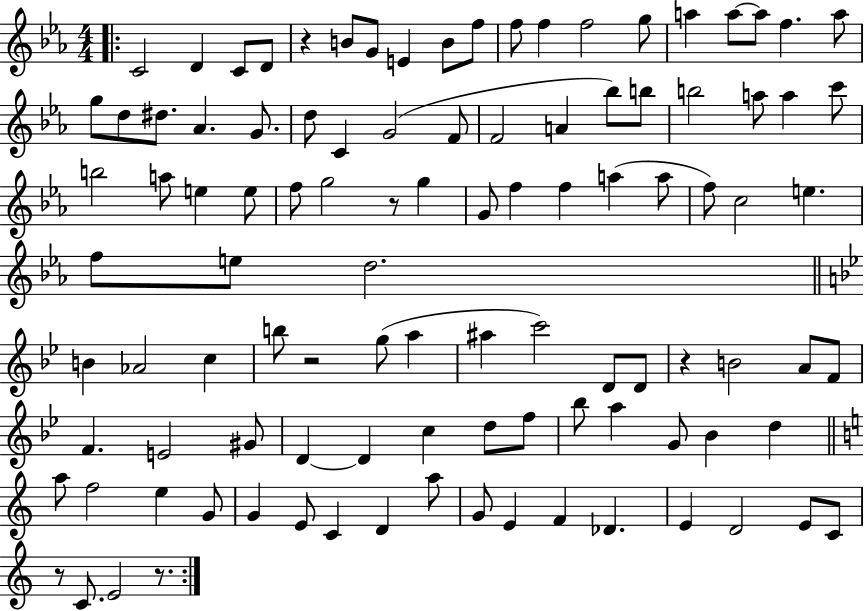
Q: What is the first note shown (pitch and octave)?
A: C4